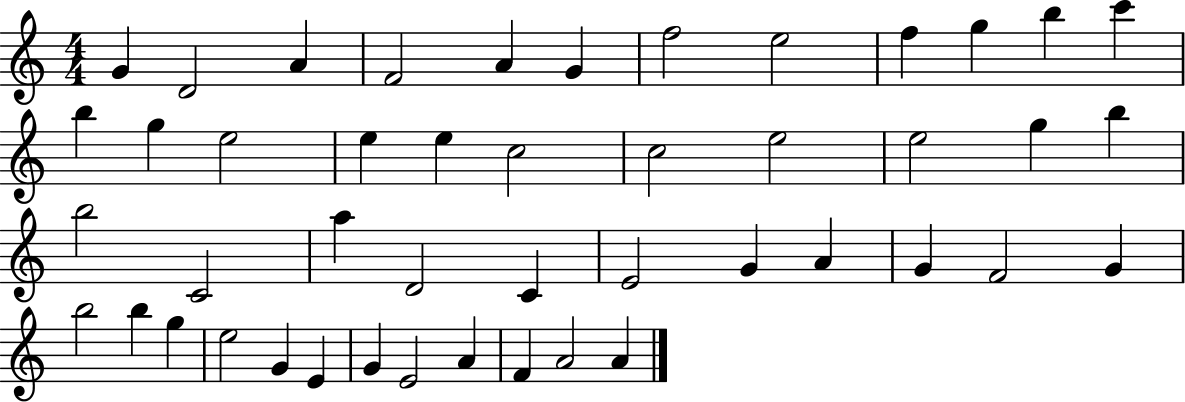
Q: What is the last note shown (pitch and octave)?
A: A4